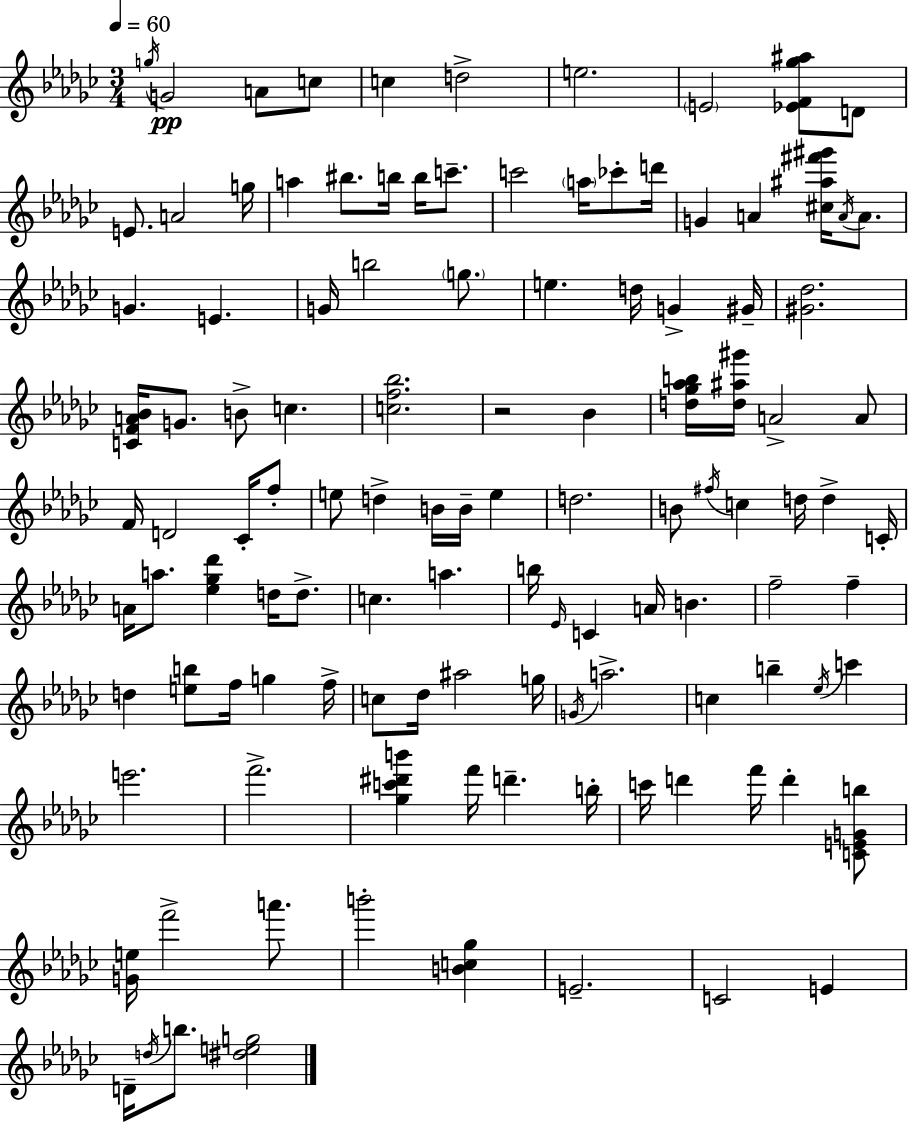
X:1
T:
M:3/4
L:1/8
Q:1/4=60
K:Ebm
{/=g/2} !pp!=G4 =A =c | =c2 !accent!=d4 | =e6 | =E4 [_EFg^a] =D |
=E3/2 =A4 =g/2 | =a2 ^b3/2 =b/2 =b/2 !tenuto!=c'3/2 | =c'4 =a/2 ._c' =d'/2 | =G2 =A2 [^c^a^f'^g']/2 {/=A/2} =A3/2 |
=G3 =E3 | =G/2 =b4 =g3/2 | =e3 =d/2 !accent!=G2 !tenuto!^G/2 | [^Gd]6 |
[=CF=AB]/2 =G3/2 !accent!=B =c3 | [=cfb]6 | z4 B2 | [=dga=b]/2 [=d^a^g']/2 !accent!=A4 =A |
F/2 =D4 .C/2 .f | =e !accent!=d2 =B/2 !tenuto!=B/2 =e2 | =d6 | =B {/^f/2} =c2 =d/2 !accent!=d2 .=C/2 |
=A/2 =a3/2 [egd']2 =d/2 !accent!=d3/2 | =c3 =a3 | =b/2 {E/2} =C2 =A/2 =B3 | !tenuto!f4 !tenuto!f2 |
=d2 [=e=b] f/2 =g2 !accent!f/2 | =c d/2 ^a4 =g/2 | {/=G/2} !accent!=a6 | =c2 !tenuto!=b2 {/e/2} =c'2 |
=e'6 | !accent!f'6 | [g=c'^d'=b']2 f'/2 !tenuto!=d'3 .=b/2 | =c'/2 =d'2 f'/2 .=d'2 [=C=E=G=b] |
[=G=e]/2 !accent!f'4 =a'3/2 | .=b'4 [=B=cg]2 | !tenuto!=E6 | =C4 =E2 |
!tenuto!=D/2 {/=d/2} =b3/2 [^d=e=g]4 |]